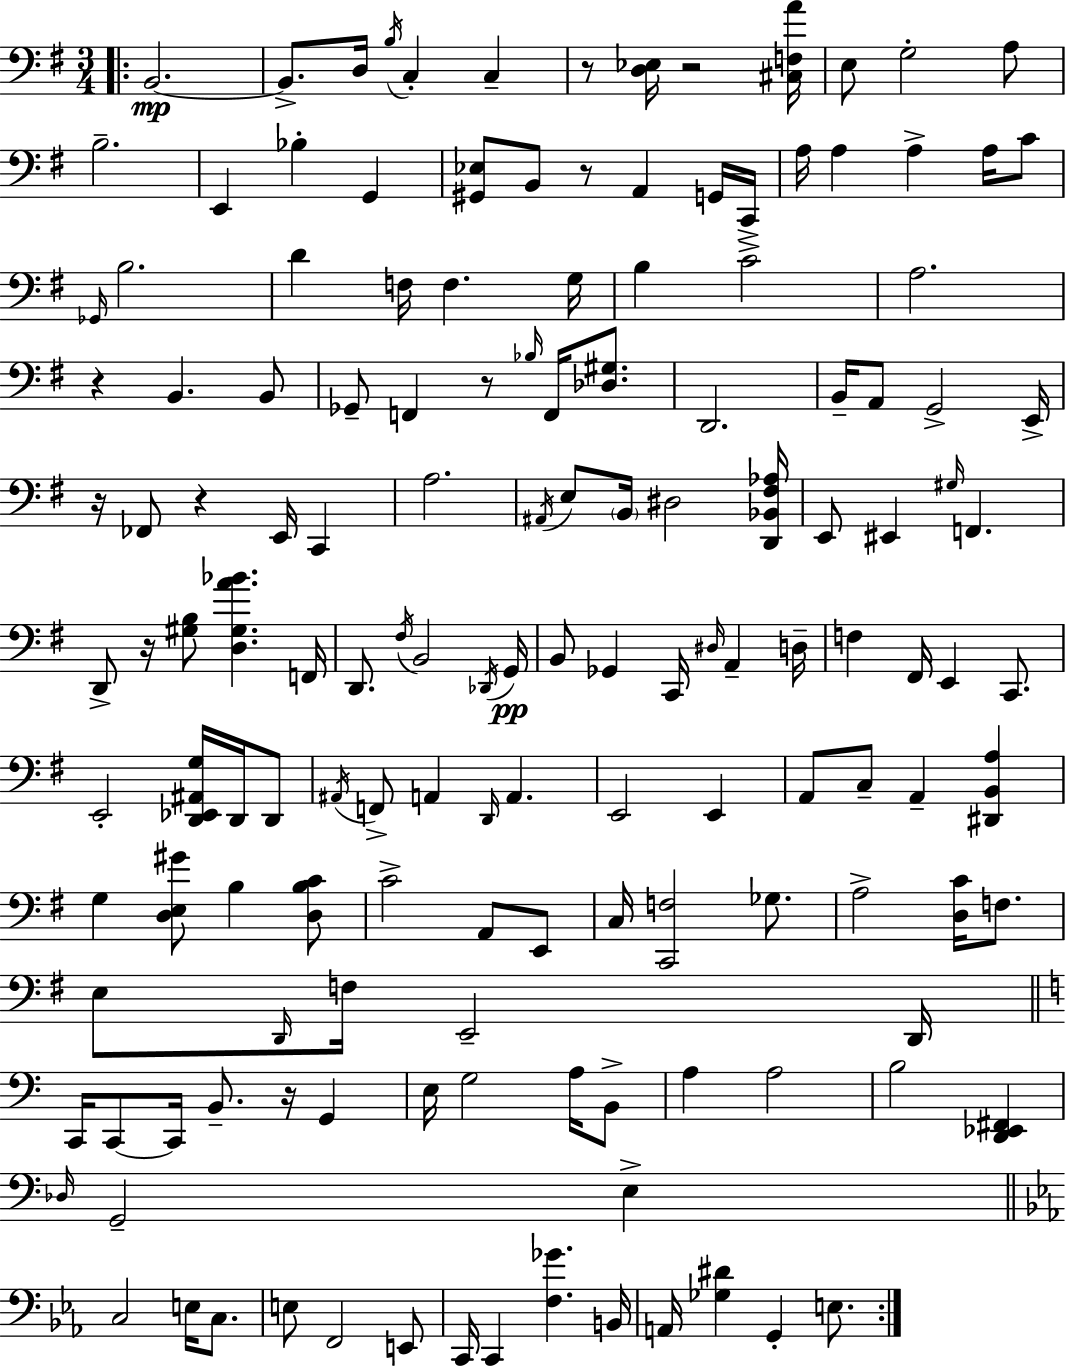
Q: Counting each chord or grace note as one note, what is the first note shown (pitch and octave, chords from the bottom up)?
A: B2